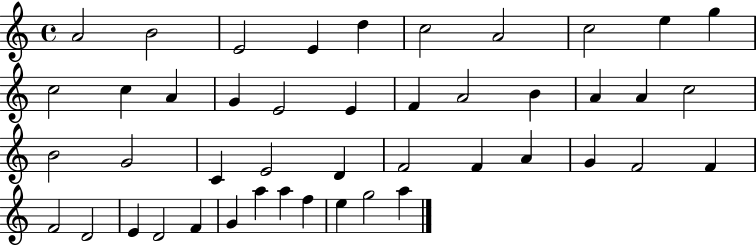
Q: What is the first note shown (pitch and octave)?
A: A4